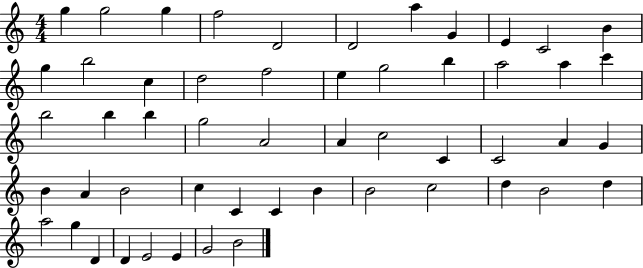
X:1
T:
M:4/4
L:1/8
K:C
g2 g4 g2 | f4 D4 | D4 a2 G2 | E2 C4 B2 |
g2 b4 c2 | d4 f4 | e2 g4 b2 | a4 a2 c'2 |
b4 b2 b2 | g4 A4 | A2 c4 C2 | C4 A2 G2 |
B2 A2 B4 | c2 C2 C2 B2 | B4 c4 | d2 B4 d2 |
a4 g2 D2 | D2 E4 E2 | G4 B4 |]